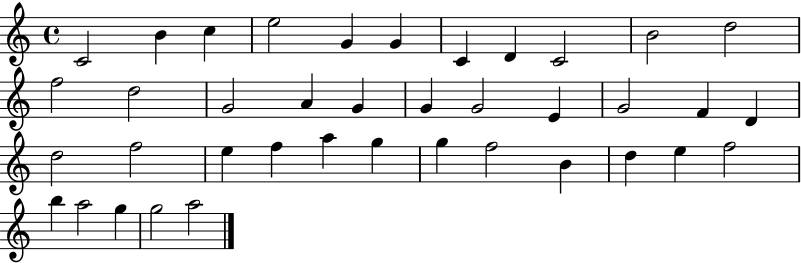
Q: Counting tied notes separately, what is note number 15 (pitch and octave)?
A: A4